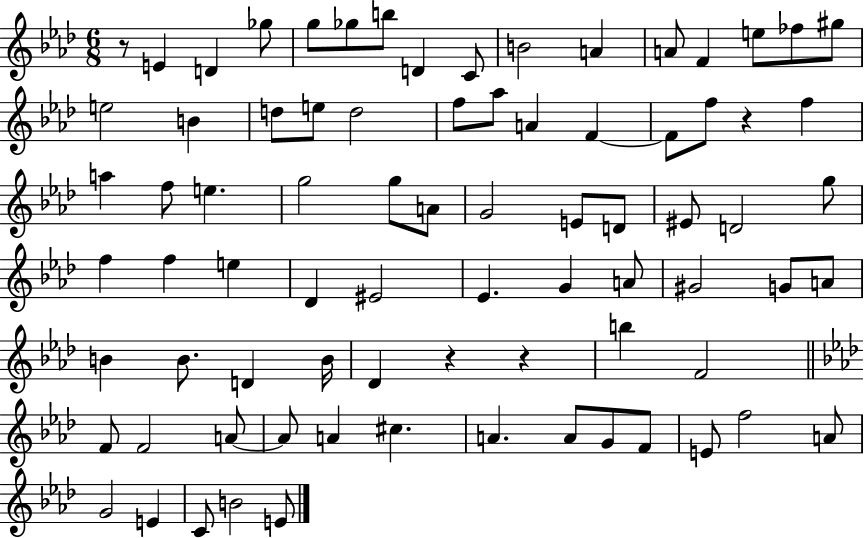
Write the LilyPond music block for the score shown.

{
  \clef treble
  \numericTimeSignature
  \time 6/8
  \key aes \major
  r8 e'4 d'4 ges''8 | g''8 ges''8 b''8 d'4 c'8 | b'2 a'4 | a'8 f'4 e''8 fes''8 gis''8 | \break e''2 b'4 | d''8 e''8 d''2 | f''8 aes''8 a'4 f'4~ | f'8 f''8 r4 f''4 | \break a''4 f''8 e''4. | g''2 g''8 a'8 | g'2 e'8 d'8 | eis'8 d'2 g''8 | \break f''4 f''4 e''4 | des'4 eis'2 | ees'4. g'4 a'8 | gis'2 g'8 a'8 | \break b'4 b'8. d'4 b'16 | des'4 r4 r4 | b''4 f'2 | \bar "||" \break \key aes \major f'8 f'2 a'8~ | a'8 a'4 cis''4. | a'4. a'8 g'8 f'8 | e'8 f''2 a'8 | \break g'2 e'4 | c'8 b'2 e'8 | \bar "|."
}